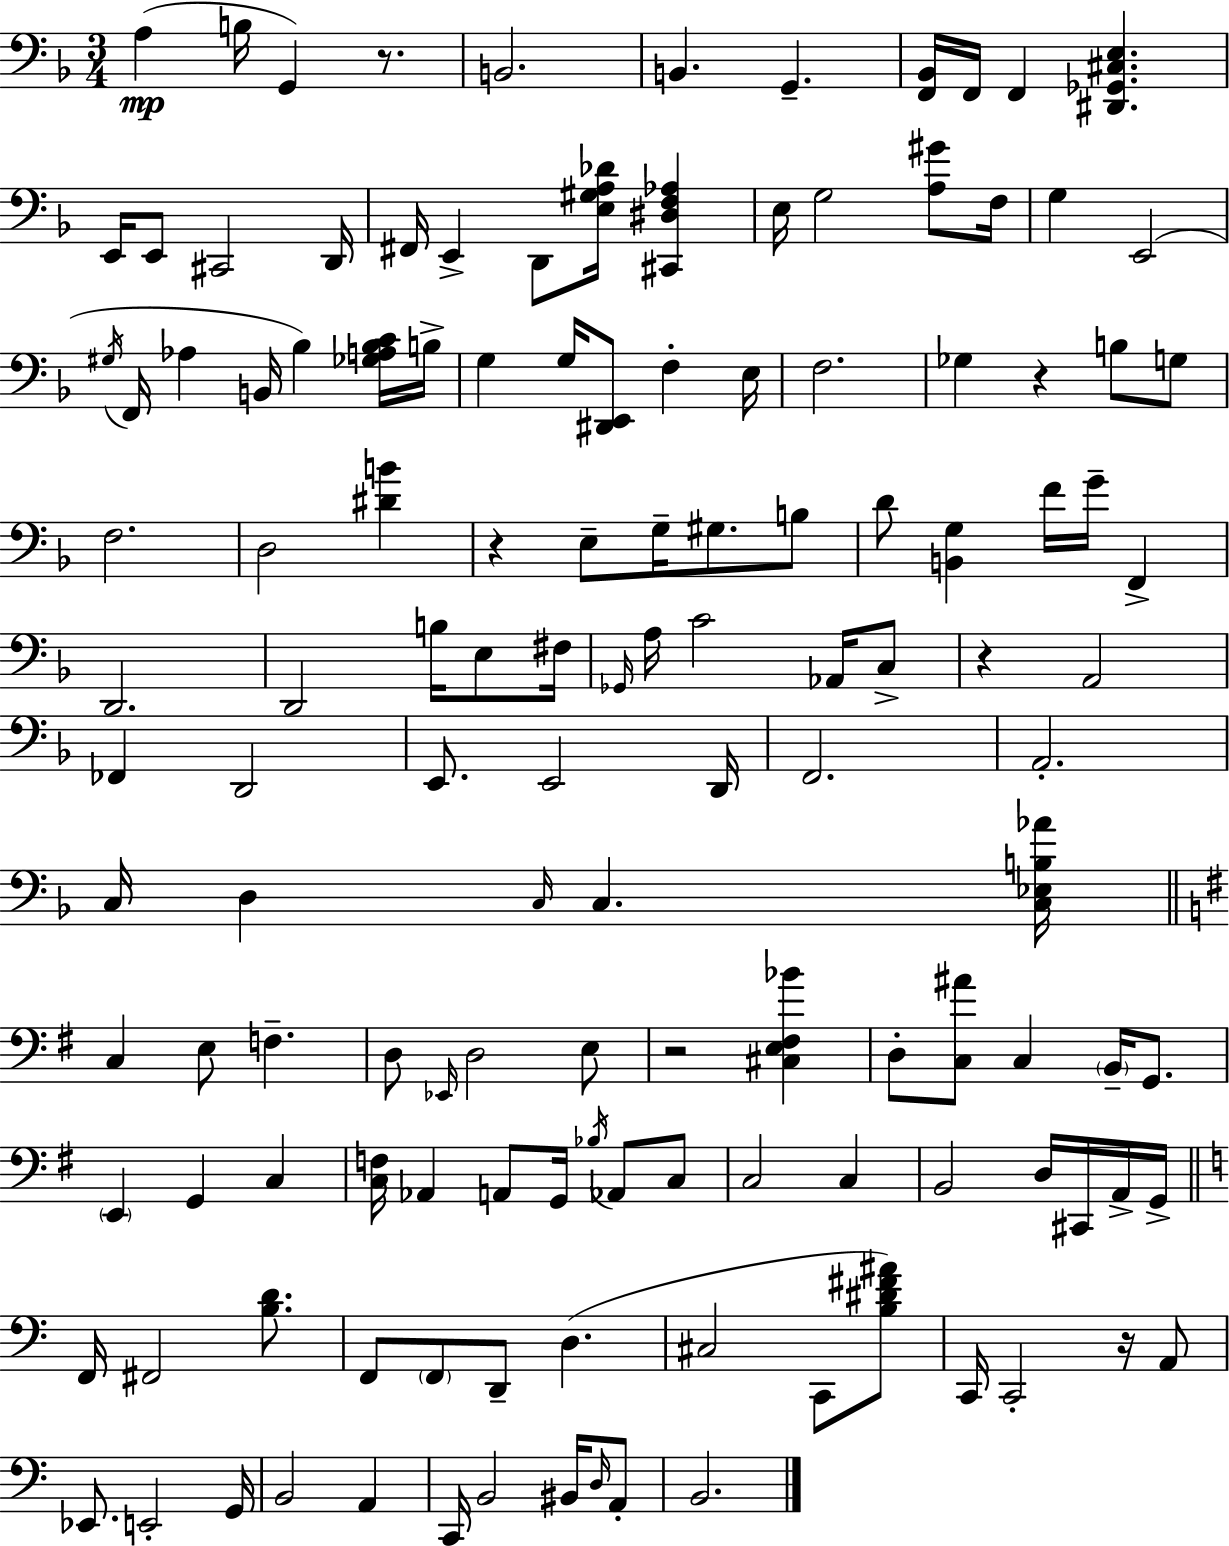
{
  \clef bass
  \numericTimeSignature
  \time 3/4
  \key d \minor
  a4(\mp b16 g,4) r8. | b,2. | b,4. g,4.-- | <f, bes,>16 f,16 f,4 <dis, ges, cis e>4. | \break e,16 e,8 cis,2 d,16 | fis,16 e,4-> d,8 <e gis a des'>16 <cis, dis f aes>4 | e16 g2 <a gis'>8 f16 | g4 e,2( | \break \acciaccatura { gis16 } f,16 aes4 b,16 bes4) <ges a bes c'>16 b16-> | g4 g16 <dis, e,>8 f4-. e16 | f2. | ges4 r4 b8 g8 | \break f2. | d2 <dis' b'>4 | r4 e8-- g16-- gis8. b8 | d'8 <b, g>4 f'16 g'16-- f,4-> | \break d,2. | d,2 b16 e8 fis16 | \grace { ges,16 } a16 c'2 aes,16 c8-> | r4 a,2 | \break fes,4 d,2 | e,8. e,2 d,16 | f,2. | a,2.-. | \break c16 d4 \grace { c16 } c4. <c ees b aes'>16 | \bar "||" \break \key e \minor c4 e8 f4.-- | d8 \grace { ees,16 } d2 e8 | r2 <cis e fis bes'>4 | d8-. <c ais'>8 c4 \parenthesize b,16-- g,8. | \break \parenthesize e,4 g,4 c4 | <c f>16 aes,4 a,8 g,16 \acciaccatura { bes16 } aes,8 c8 | c2 c4 | b,2 d16 cis,16 a,16-> g,16-> | \break \bar "||" \break \key c \major f,16 fis,2 <b d'>8. | f,8 \parenthesize f,8 d,8-- d4.( | cis2 c,8 <b dis' fis' ais'>8) | c,16 c,2-. r16 a,8 | \break ees,8. e,2-. g,16 | b,2 a,4 | c,16 b,2 bis,16 \grace { d16 } a,8-. | b,2. | \break \bar "|."
}